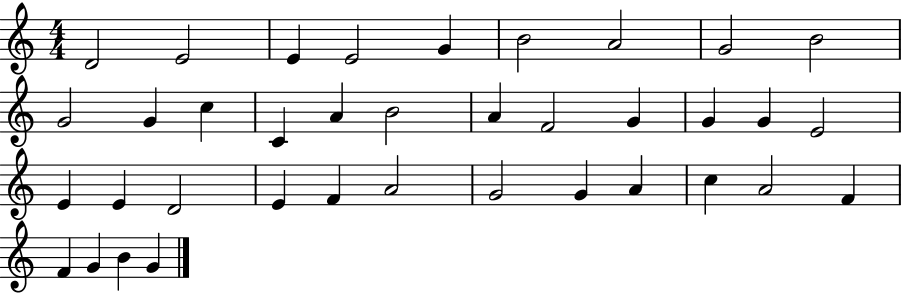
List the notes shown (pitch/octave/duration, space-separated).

D4/h E4/h E4/q E4/h G4/q B4/h A4/h G4/h B4/h G4/h G4/q C5/q C4/q A4/q B4/h A4/q F4/h G4/q G4/q G4/q E4/h E4/q E4/q D4/h E4/q F4/q A4/h G4/h G4/q A4/q C5/q A4/h F4/q F4/q G4/q B4/q G4/q